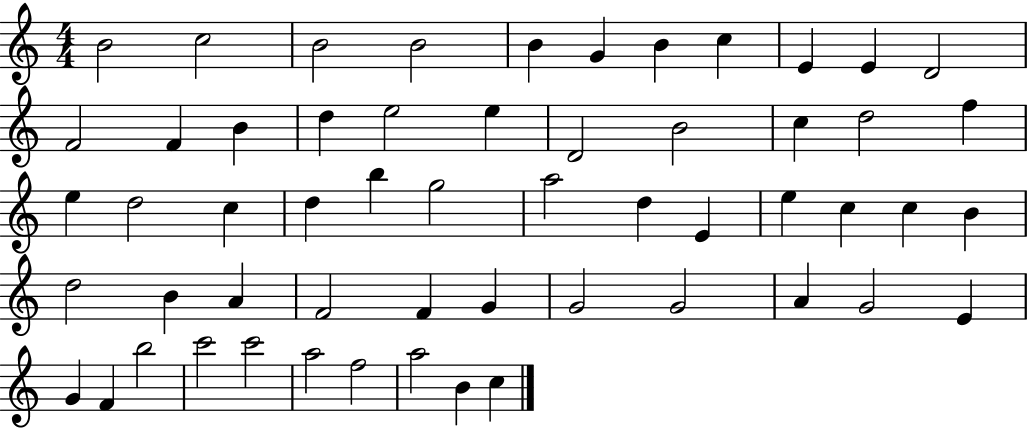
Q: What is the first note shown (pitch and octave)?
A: B4